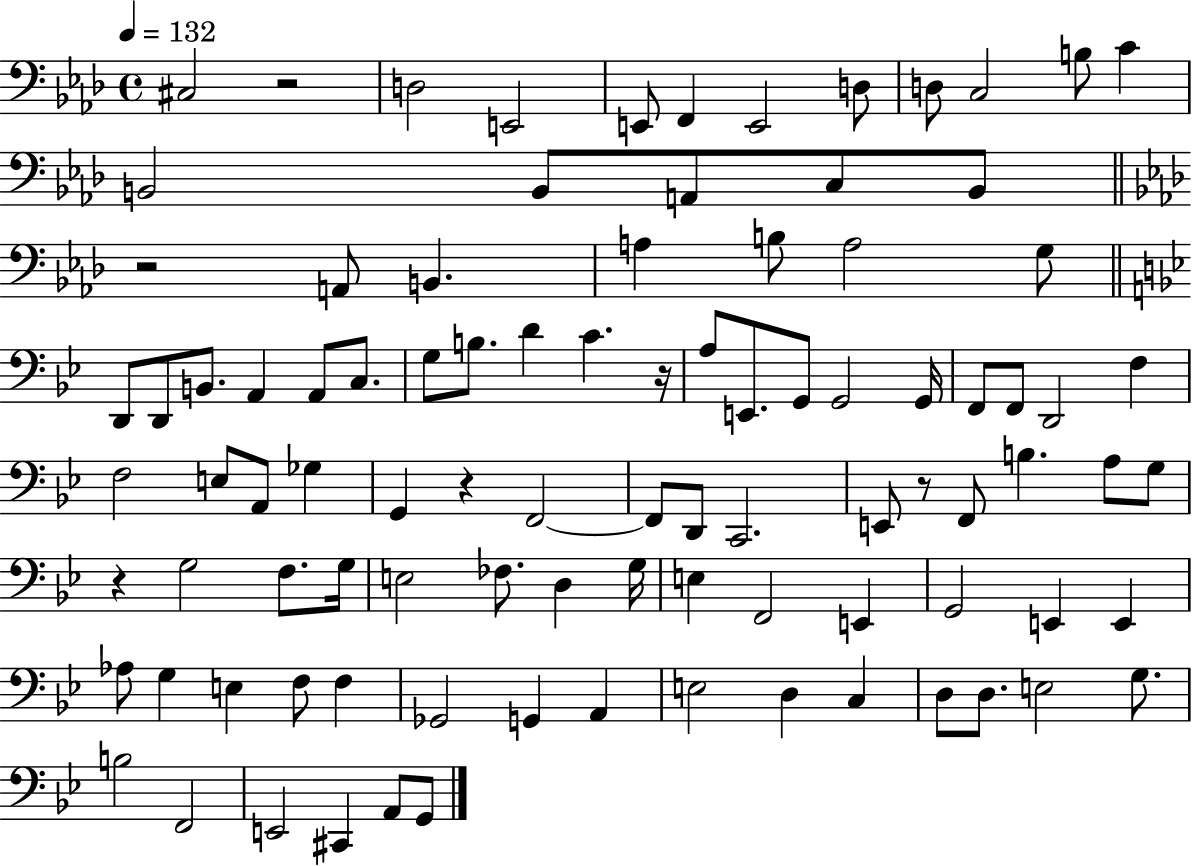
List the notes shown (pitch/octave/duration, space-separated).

C#3/h R/h D3/h E2/h E2/e F2/q E2/h D3/e D3/e C3/h B3/e C4/q B2/h B2/e A2/e C3/e B2/e R/h A2/e B2/q. A3/q B3/e A3/h G3/e D2/e D2/e B2/e. A2/q A2/e C3/e. G3/e B3/e. D4/q C4/q. R/s A3/e E2/e. G2/e G2/h G2/s F2/e F2/e D2/h F3/q F3/h E3/e A2/e Gb3/q G2/q R/q F2/h F2/e D2/e C2/h. E2/e R/e F2/e B3/q. A3/e G3/e R/q G3/h F3/e. G3/s E3/h Fb3/e. D3/q G3/s E3/q F2/h E2/q G2/h E2/q E2/q Ab3/e G3/q E3/q F3/e F3/q Gb2/h G2/q A2/q E3/h D3/q C3/q D3/e D3/e. E3/h G3/e. B3/h F2/h E2/h C#2/q A2/e G2/e